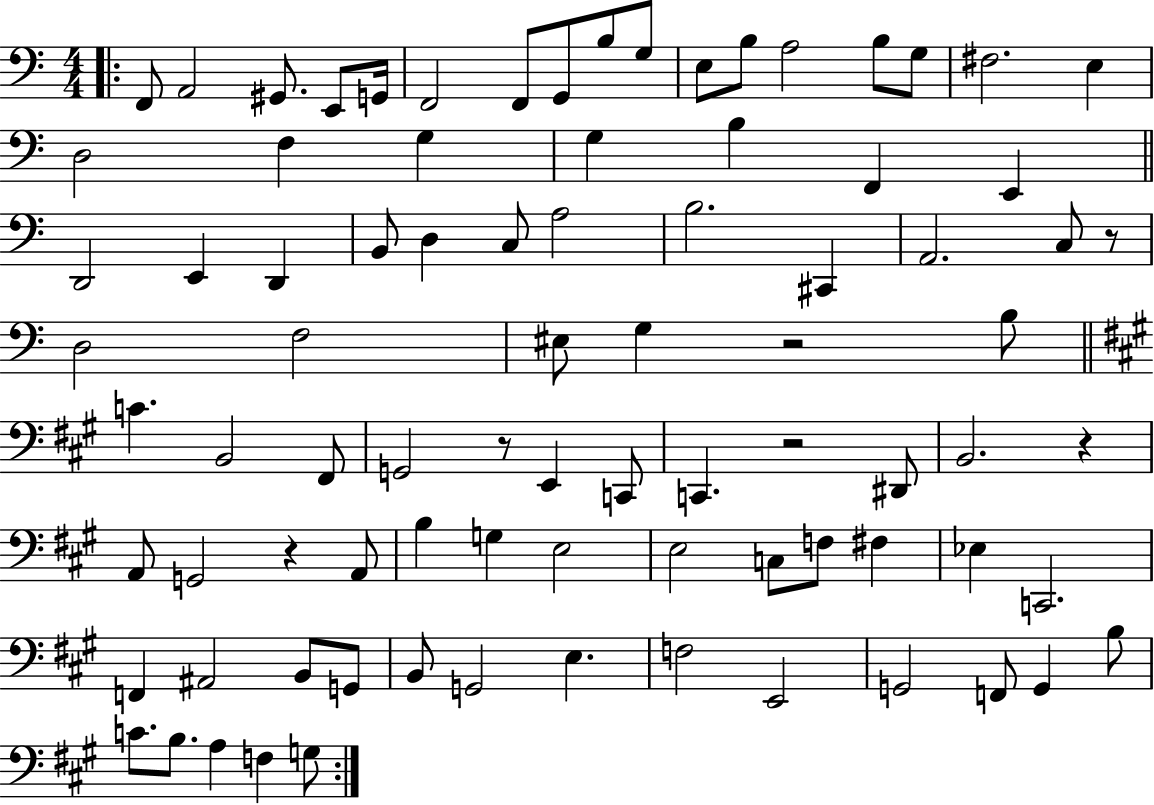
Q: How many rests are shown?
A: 6